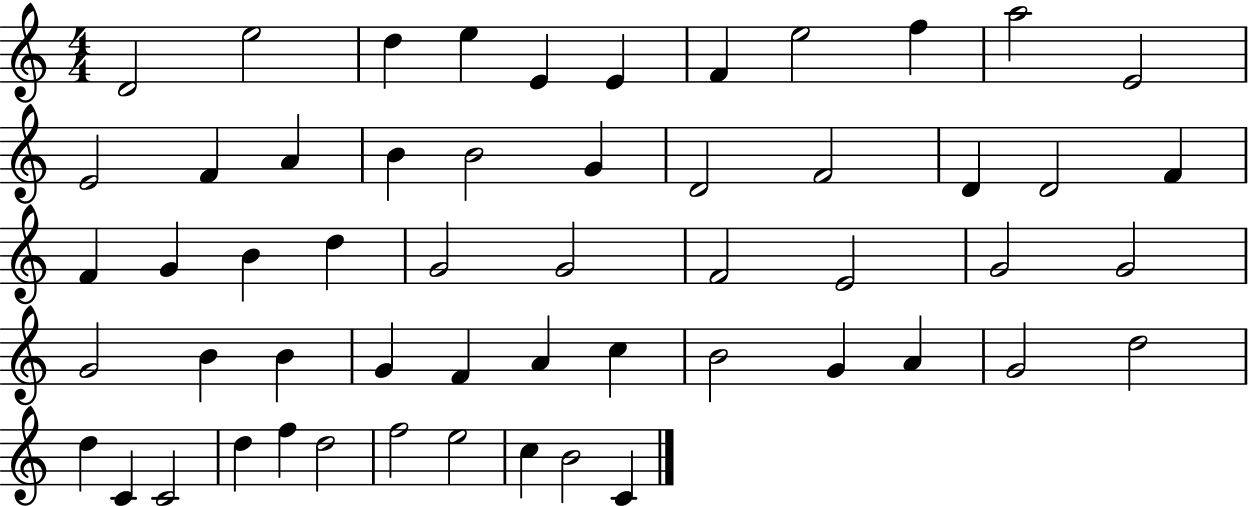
X:1
T:
M:4/4
L:1/8
K:C
D4 e4 | d2 e2 E2 E2 | F2 e4 f2 | a4 E4 |
E4 F2 A2 | B2 B4 G2 | D4 F4 | D2 D4 F2 |
F2 G2 B2 d2 | G4 G4 | F4 E4 | G4 G4 |
G4 B2 B2 | G2 F2 A2 c2 | B4 G2 A2 | G4 d4 |
d2 C2 C4 | d2 f2 d4 | f4 e4 | c2 B4 C2 |]